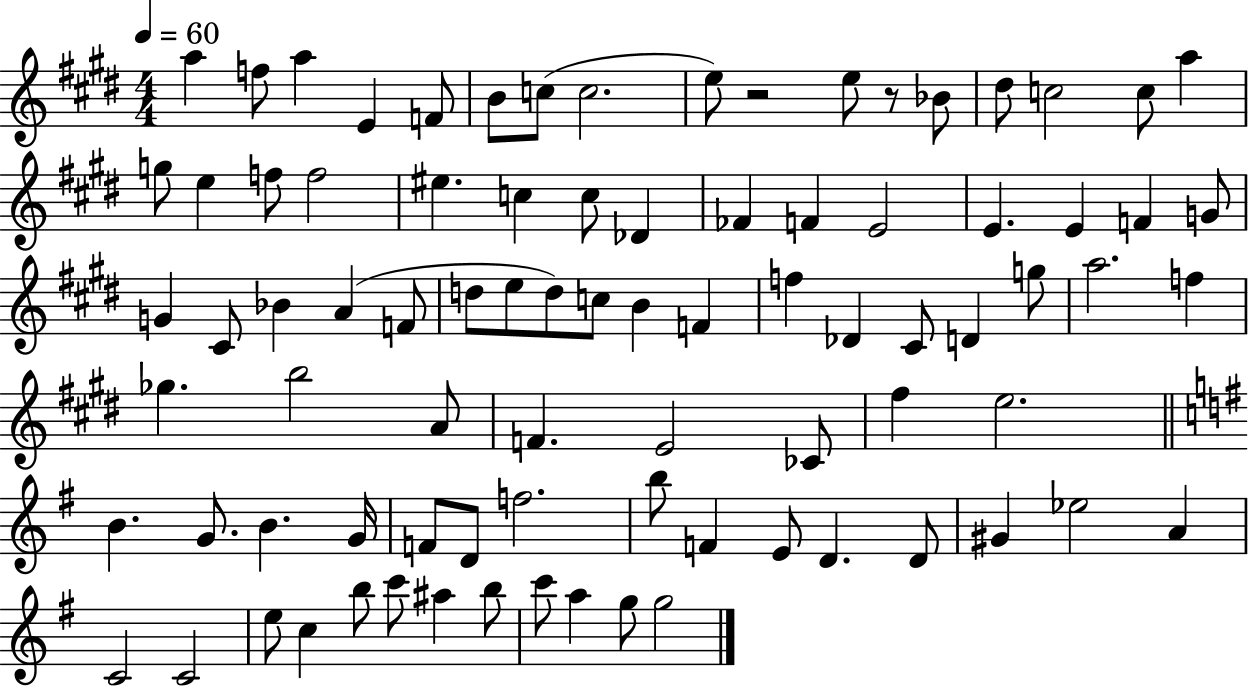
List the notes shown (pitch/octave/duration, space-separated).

A5/q F5/e A5/q E4/q F4/e B4/e C5/e C5/h. E5/e R/h E5/e R/e Bb4/e D#5/e C5/h C5/e A5/q G5/e E5/q F5/e F5/h E#5/q. C5/q C5/e Db4/q Fb4/q F4/q E4/h E4/q. E4/q F4/q G4/e G4/q C#4/e Bb4/q A4/q F4/e D5/e E5/e D5/e C5/e B4/q F4/q F5/q Db4/q C#4/e D4/q G5/e A5/h. F5/q Gb5/q. B5/h A4/e F4/q. E4/h Cb4/e F#5/q E5/h. B4/q. G4/e. B4/q. G4/s F4/e D4/e F5/h. B5/e F4/q E4/e D4/q. D4/e G#4/q Eb5/h A4/q C4/h C4/h E5/e C5/q B5/e C6/e A#5/q B5/e C6/e A5/q G5/e G5/h